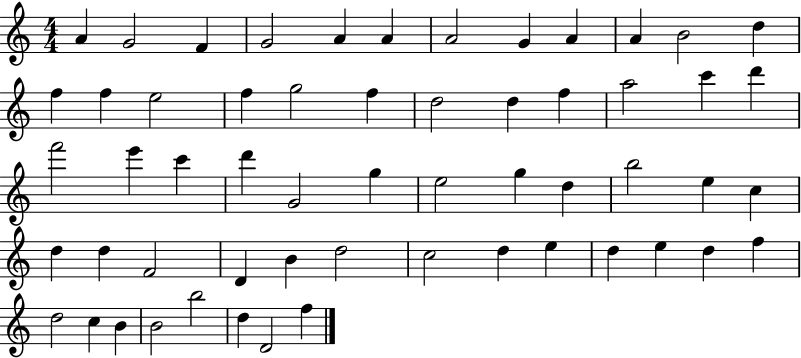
X:1
T:
M:4/4
L:1/8
K:C
A2 G4 F2 | G4 A2 A2 | A4 G2 A2 | A2 B4 d2 |
f2 f2 e4 | f2 g4 f2 | d4 d2 f2 | a4 c'2 d'2 |
f'4 e'2 c'2 | d'2 G4 g2 | e4 g2 d2 | b4 e2 c2 |
d2 d2 F4 | D2 B2 d4 | c4 d2 e2 | d2 e2 d2 f2 |
d4 c2 B2 | B4 b4 | d2 D4 f2 |]